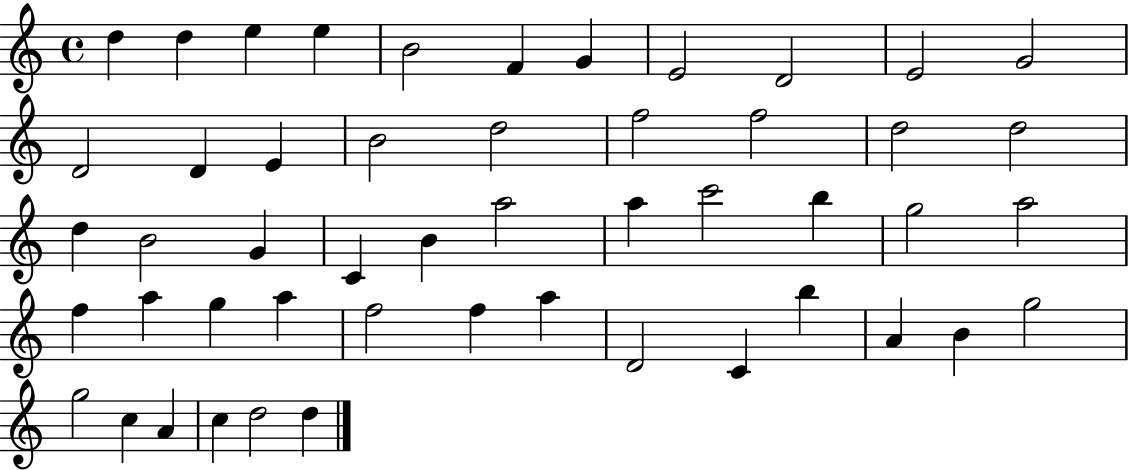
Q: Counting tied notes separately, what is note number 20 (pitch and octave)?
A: D5